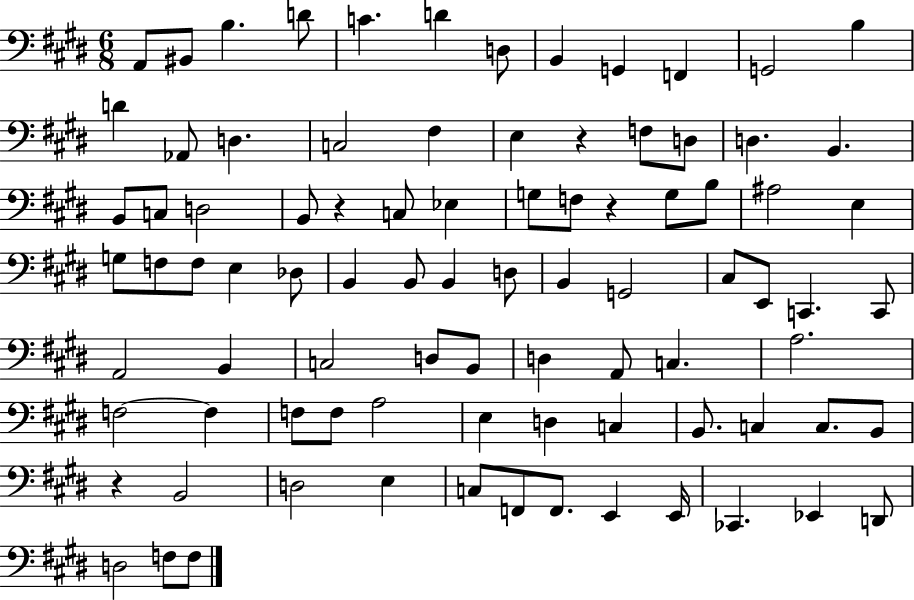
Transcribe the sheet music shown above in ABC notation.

X:1
T:
M:6/8
L:1/8
K:E clef=bass
A,, ^B,, =B,3 =D | =C3 =D2 =D, | B,,2 =G,,2 =F,,2 | =G,,4 B,2 |
=D2 _A,, =D,3 | =C,4 F,2 | E,2 z2 =F, =D, | =D,3 B,,3 |
B,, =C, =D,4 | B,, z2 =C, _E,2 | =G, =F, z2 =G, B, | ^A,4 E,2 |
=G, =F, =F, E,2 _D, | B,,2 B,, B,,2 =D, | B,,2 =G,,4 | C, E,, =C,,3 =C,, |
A,,4 B,,2 | =C,4 =D, B,, | =D,2 A,, =C,3 | A,6 |
=F,4- =F,2 | =F, =F, A,4 | E,2 =D,2 =C,2 | B,,3/2 =C,2 =C,3/2 B,, |
z2 B,,4 | =D,4 E,2 | =C, =F,, =F,,3/2 E,,2 E,,/2 | _C,,3 _E,,2 =D,, |
=D,4 =F, =F, |]